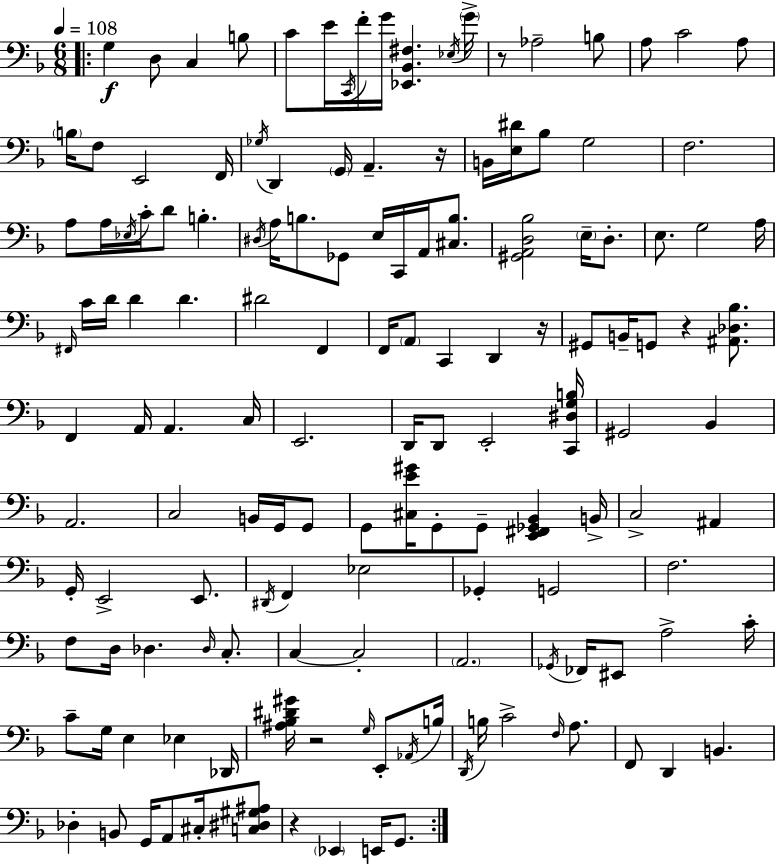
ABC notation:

X:1
T:
M:6/8
L:1/8
Q:1/4=108
K:Dm clef=bass
|: !f!G,2 D, C,2 =B, | C E/2 {/C,,/2} .F/2 G/2 [_E,,B,,^F,]3 {/_E,/2} !accent!G/2 | z !tenuto!_A,4 =B, | A, C4 A, |
=B,/2 F, E,,4 F,,/2 | {/_G,/2} D,,2 =G,,/2 !tenuto!A,,3 z/2 | =B,,/2 [E,^D]/2 _B, G,4 | F,6 |
A, A,/2 {/_E,/2} .C/2 D .=B,3 | {/^D,/2} A,/2 =B,3/2 _G,, E,/2 C,,/2 A,,/2 [^C,=B,]3/2 | [^G,,A,,D,B,]4 !tenuto!E,/2 .D,3/2 | E,3/2 G,4 A,/2 |
{^F,,/2} C/2 D/2 D2 D3 | ^D4 F,,2 | F,,/2 A,, C,,2 D,,2 z/2 | ^G,, !tenuto!=B,,/2 =G,, z2 [^A,,_D,_B,]3/2 |
F,,2 A,,/2 A,,3 C,/2 | E,,6 | D,,/2 D,, .E,,4 [C,,^D,G,=B,]/2 | ^G,,4 B,,2 |
A,,6 | C,4 =B,,/2 G,,/2 G,, | G,, [^C,E^G]/2 .=G,, !tenuto!=G,, [E,,^F,,_G,,B,,]2 !accent!=B,,/2 | !accent!C,4 ^A,,2 |
.G,,/2 !accent!E,,4 E,,3/2 | {/^D,,/2} F,,2 _E,4 | ._G,,2 =G,,4 | F,6 |
F, D,/2 _D,3 {_D,/2} .C,3/2 | C,2- .C,4 | A,,6 | {/_G,,/2} _F,,/2 ^E,, !accent!A,4 .C/2 |
!tenuto!C G,/2 E,2 _E,2 _D,,/2 | [^A,B,^D^G]/2 z4 {=G,/2} .E,, {/_A,,/2} =B,/2 | {/D,,/2} =B,/2 !accent!C4 {F,/2} A,3/2 | F,, D,,2 =B,,3 |
._D,2 =B,, G,,/2 A,, .^C,/2 [=C,^D,^G,^A,] | z2 _E,,2 =E,,/2 G,,3/2 :|